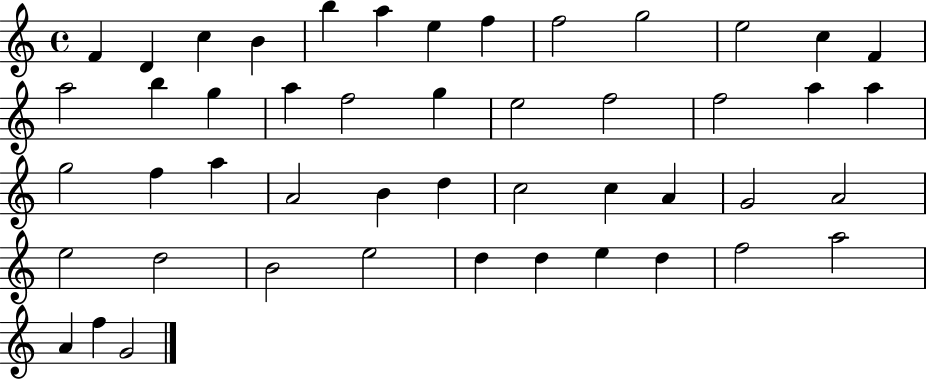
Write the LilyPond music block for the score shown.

{
  \clef treble
  \time 4/4
  \defaultTimeSignature
  \key c \major
  f'4 d'4 c''4 b'4 | b''4 a''4 e''4 f''4 | f''2 g''2 | e''2 c''4 f'4 | \break a''2 b''4 g''4 | a''4 f''2 g''4 | e''2 f''2 | f''2 a''4 a''4 | \break g''2 f''4 a''4 | a'2 b'4 d''4 | c''2 c''4 a'4 | g'2 a'2 | \break e''2 d''2 | b'2 e''2 | d''4 d''4 e''4 d''4 | f''2 a''2 | \break a'4 f''4 g'2 | \bar "|."
}